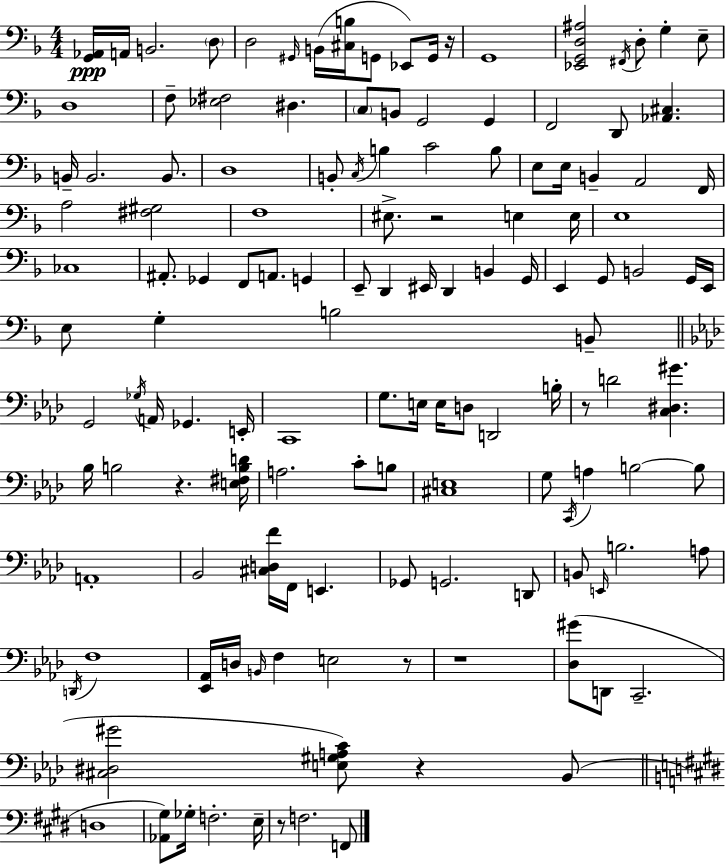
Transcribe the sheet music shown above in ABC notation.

X:1
T:
M:4/4
L:1/8
K:Dm clef=bass
!ppp![G,,_A,,]/2 =A,,/2 =B,,6 D, | D,4 {^G,,/2} (=B,,/2 [^C,=B,]/2 =G,, _E,,) =G,,/2 z/2 | G,,8 | [_E,,G,,D,^A,]4 {/^F,,/2} .D, .G,2 !tenuto!=E, |
D,8 | !tenuto!F, [_E,^F,]4 ^D,3 | C, =B,, G,,4 G,,2 | F,,4 D,, [_A,,^C,]3 |
!tenuto!=B,,/2 =B,,6 =B,,3/2 | D,8 | .=B,, {/C,/2} =B,2 C4 =B, | E, E,/2 !tenuto!=B,,2 A,,4 F,,/2 |
A,4 [^F,^G,]4 | F,8 | !accent!^E,3/2 z4 =E,2 =E,/2 | E,8 |
_C,8 | .^A,,3/2 _G,,2 F,, =A,,3/2 =G,,2 | !tenuto!E,, D,,2 ^E,,/2 D,,2 =B,,2 G,,/2 | E,,2 G,, =B,,4 G,,/2 E,,/2 |
E, .G,2 =B,4 !tenuto!=B,, ||
K:Fm clef=bass
G,,4 {/_G,/2} =A,,/2 _G,,3 .=E,,/2 | C,,8 | G,3/2 =E,/2 =E,/2 =D, =D,,4 .=B,/2 | z =D4 [C,^D,^G]3 |
B,/2 =B,4 z3 [=E,^F,=B,=D]/2 | =A,6 .C =B, | [^C,=E,]8 | G, {/C,,/2} =A,2 =B,4- =B, |
.=A,,8 | B,,4 [^C,=D,F]/2 F,,/2 =E,,3 | _G,, =G,,6 =D,, | =B,, {=E,,/2} =B,6 =A, |
{/=D,,/2} F,8 | [E,,A,,]/2 =D,/2 {=B,,/2} F,2 =E,4 z | z8 | ([D,^G] =D,, !tenuto!C,,6 |
[^C,^D,^G]4 [=E,^G,=A,=C]) z2 (B,, ||
K:E clef=bass
=D,8 | [_A,,G,]) ._G,/2 .=F,6 !tenuto!E,/2 | z =F,6 =F,, |]